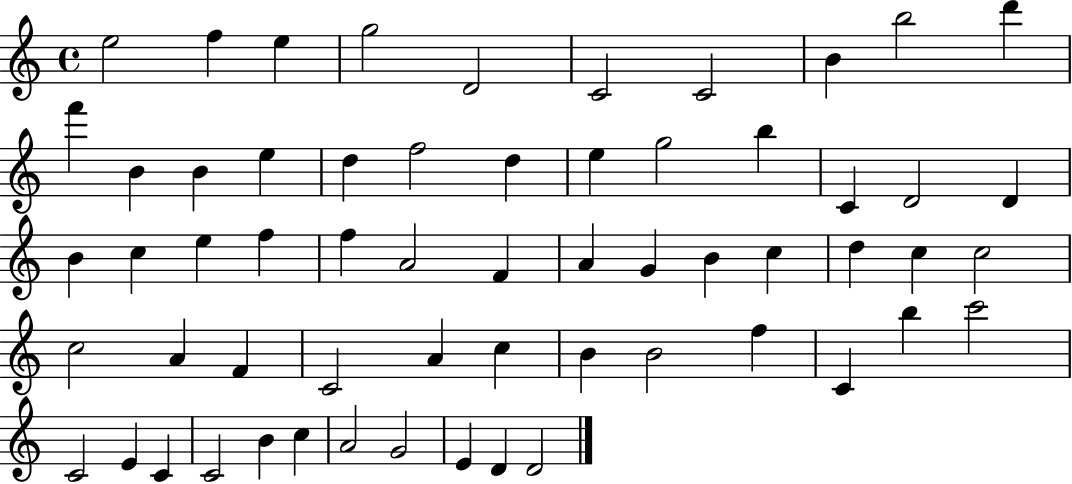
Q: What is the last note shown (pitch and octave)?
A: D4